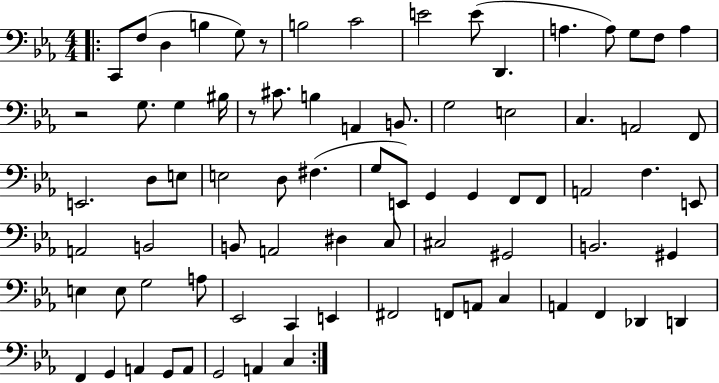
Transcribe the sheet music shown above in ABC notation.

X:1
T:
M:4/4
L:1/8
K:Eb clef=bass
|: C,, (F, D,2 =B,2 G,) z | =B,4 C4 | =E4 (=E D,,3 | =A,3 =A,) G, F, =A,2 |
z4 G,3/2 G,2 ^B,/2 | z ^C3/2 =B,2 =A,,2 =B,,3/2 | G,4 =E,4 | C,3 =A,,4 F,, |
=E,,6 D, =E, | =E,4 D, (^F,3 | G, =E,,) G,,2 G,,2 F,, F,, | =A,,4 F,3 =E,, |
=A,,4 =B,,4 | =B,, =A,,4 ^D,2 C, | ^C,4 ^G,,4 | =B,,6 ^G,,2 |
=E,2 =E, G,4 =A, | E,,4 C,,2 =E,,2 | ^F,,4 =F,, =A,, C,2 | =A,,2 F,,2 _D,,2 =D,,2 |
F,,2 G,,2 =A,,2 G,, =A,, | G,,4 =A,,2 C,2 :|